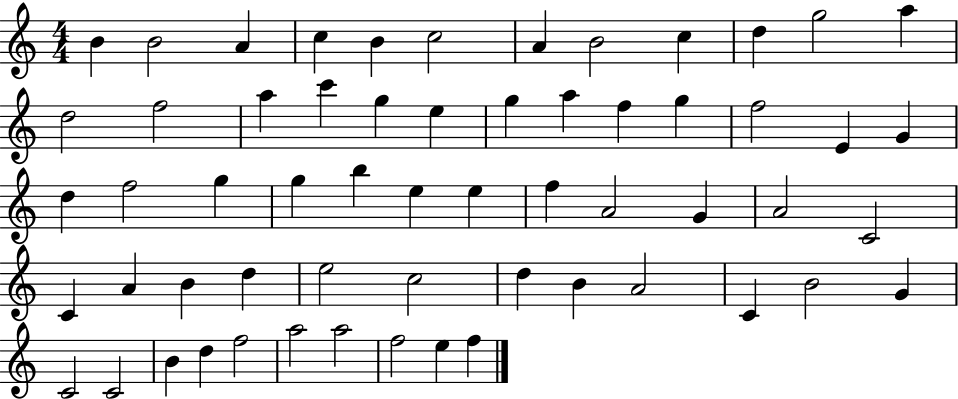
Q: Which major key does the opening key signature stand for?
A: C major